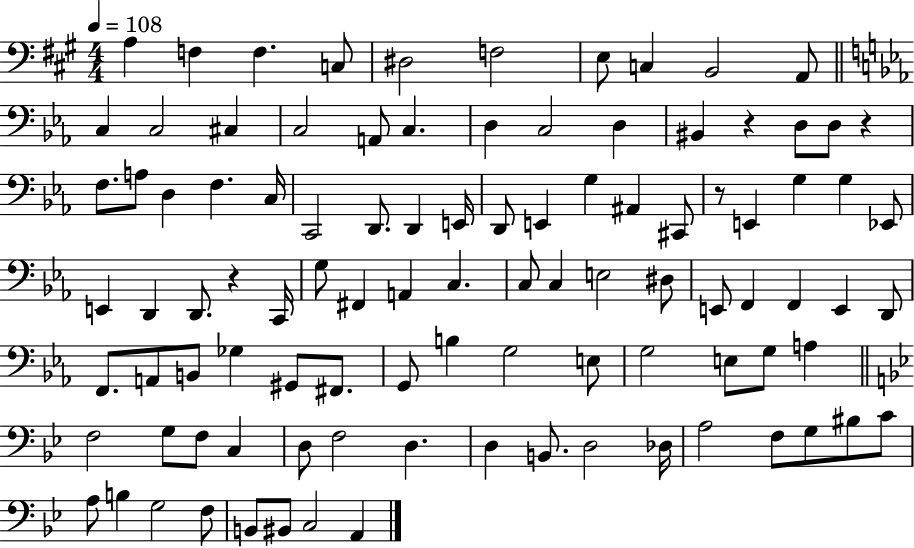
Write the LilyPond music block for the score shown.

{
  \clef bass
  \numericTimeSignature
  \time 4/4
  \key a \major
  \tempo 4 = 108
  a4 f4 f4. c8 | dis2 f2 | e8 c4 b,2 a,8 | \bar "||" \break \key ees \major c4 c2 cis4 | c2 a,8 c4. | d4 c2 d4 | bis,4 r4 d8 d8 r4 | \break f8. a8 d4 f4. c16 | c,2 d,8. d,4 e,16 | d,8 e,4 g4 ais,4 cis,8 | r8 e,4 g4 g4 ees,8 | \break e,4 d,4 d,8. r4 c,16 | g8 fis,4 a,4 c4. | c8 c4 e2 dis8 | e,8 f,4 f,4 e,4 d,8 | \break f,8. a,8 b,8 ges4 gis,8 fis,8. | g,8 b4 g2 e8 | g2 e8 g8 a4 | \bar "||" \break \key bes \major f2 g8 f8 c4 | d8 f2 d4. | d4 b,8. d2 des16 | a2 f8 g8 bis8 c'8 | \break a8 b4 g2 f8 | b,8 bis,8 c2 a,4 | \bar "|."
}